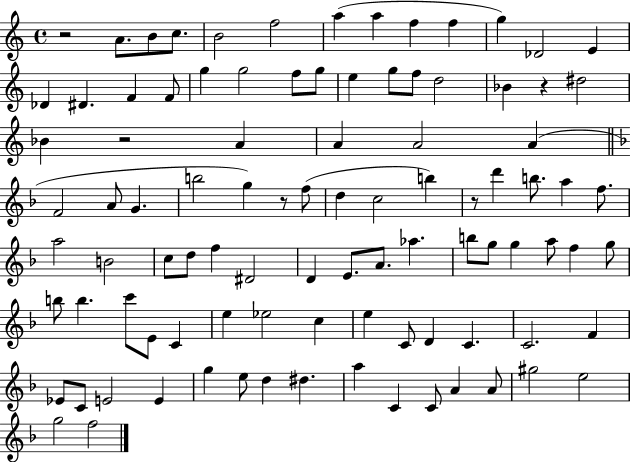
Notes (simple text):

R/h A4/e. B4/e C5/e. B4/h F5/h A5/q A5/q F5/q F5/q G5/q Db4/h E4/q Db4/q D#4/q. F4/q F4/e G5/q G5/h F5/e G5/e E5/q G5/e F5/e D5/h Bb4/q R/q D#5/h Bb4/q R/h A4/q A4/q A4/h A4/q F4/h A4/e G4/q. B5/h G5/q R/e F5/e D5/q C5/h B5/q R/e D6/q B5/e. A5/q F5/e. A5/h B4/h C5/e D5/e F5/q D#4/h D4/q E4/e. A4/e. Ab5/q. B5/e G5/e G5/q A5/e F5/q G5/e B5/e B5/q. C6/e E4/e C4/q E5/q Eb5/h C5/q E5/q C4/e D4/q C4/q. C4/h. F4/q Eb4/e C4/e E4/h E4/q G5/q E5/e D5/q D#5/q. A5/q C4/q C4/e A4/q A4/e G#5/h E5/h G5/h F5/h